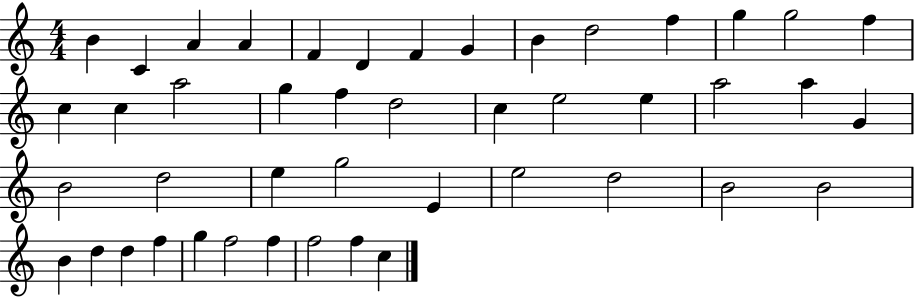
B4/q C4/q A4/q A4/q F4/q D4/q F4/q G4/q B4/q D5/h F5/q G5/q G5/h F5/q C5/q C5/q A5/h G5/q F5/q D5/h C5/q E5/h E5/q A5/h A5/q G4/q B4/h D5/h E5/q G5/h E4/q E5/h D5/h B4/h B4/h B4/q D5/q D5/q F5/q G5/q F5/h F5/q F5/h F5/q C5/q